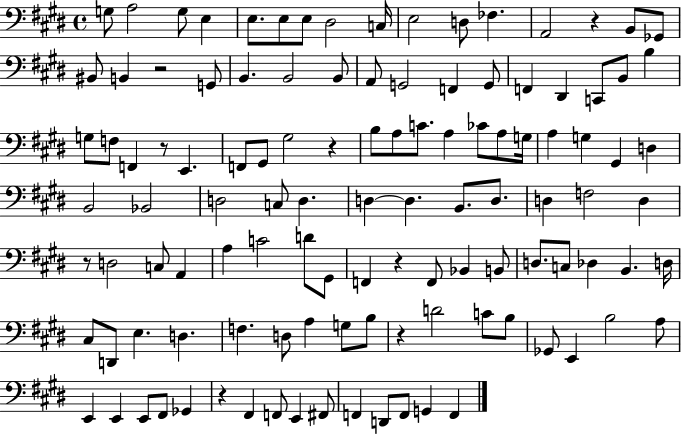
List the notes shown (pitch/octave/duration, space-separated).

G3/e A3/h G3/e E3/q E3/e. E3/e E3/e D#3/h C3/s E3/h D3/e Fb3/q. A2/h R/q B2/e Gb2/e B#2/e B2/q R/h G2/e B2/q. B2/h B2/e A2/e G2/h F2/q G2/e F2/q D#2/q C2/e B2/e B3/q G3/e F3/e F2/q R/e E2/q. F2/e G#2/e G#3/h R/q B3/e A3/e C4/e. A3/q Cb4/e A3/e G3/s A3/q G3/q G#2/q D3/q B2/h Bb2/h D3/h C3/e D3/q. D3/q D3/q. B2/e. D3/e. D3/q F3/h D3/q R/e D3/h C3/e A2/q A3/q C4/h D4/e G#2/e F2/q R/q F2/e Bb2/q B2/e D3/e. C3/e Db3/q B2/q. D3/s C#3/e D2/e E3/q. D3/q. F3/q. D3/e A3/q G3/e B3/e R/q D4/h C4/e B3/e Gb2/e E2/q B3/h A3/e E2/q E2/q E2/e F#2/e Gb2/q R/q F#2/q F2/e E2/q F#2/e F2/q D2/e F2/e G2/q F2/q